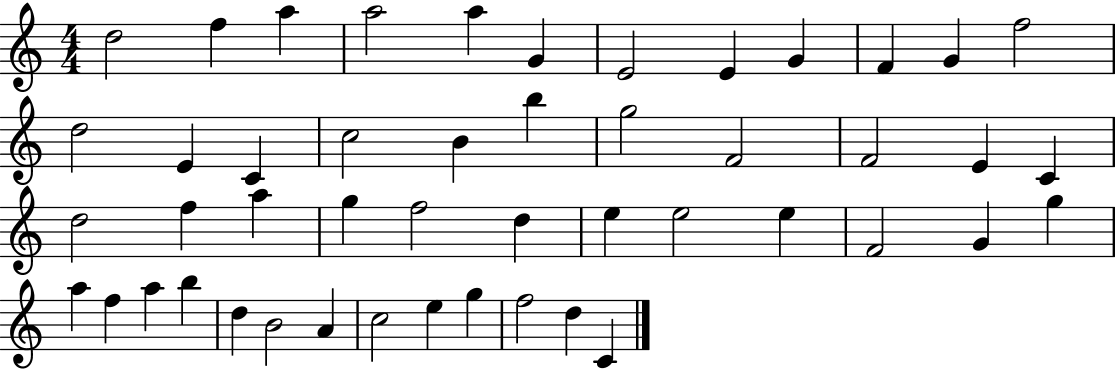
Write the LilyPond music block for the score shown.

{
  \clef treble
  \numericTimeSignature
  \time 4/4
  \key c \major
  d''2 f''4 a''4 | a''2 a''4 g'4 | e'2 e'4 g'4 | f'4 g'4 f''2 | \break d''2 e'4 c'4 | c''2 b'4 b''4 | g''2 f'2 | f'2 e'4 c'4 | \break d''2 f''4 a''4 | g''4 f''2 d''4 | e''4 e''2 e''4 | f'2 g'4 g''4 | \break a''4 f''4 a''4 b''4 | d''4 b'2 a'4 | c''2 e''4 g''4 | f''2 d''4 c'4 | \break \bar "|."
}